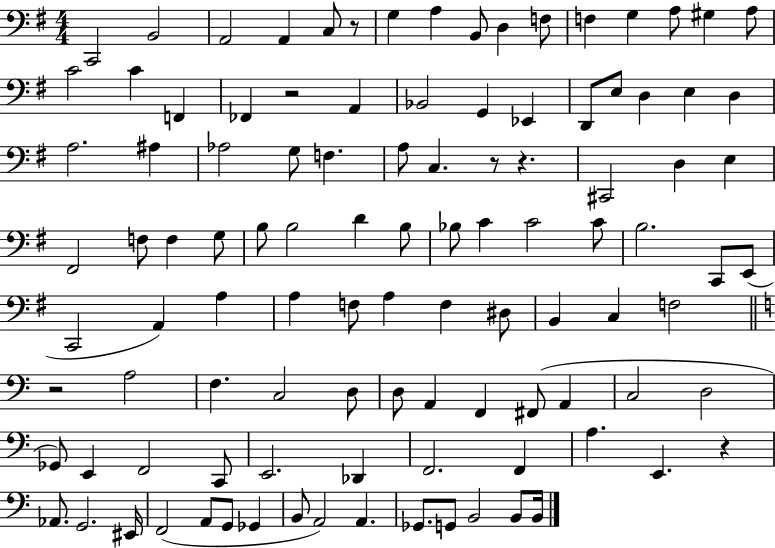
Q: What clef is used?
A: bass